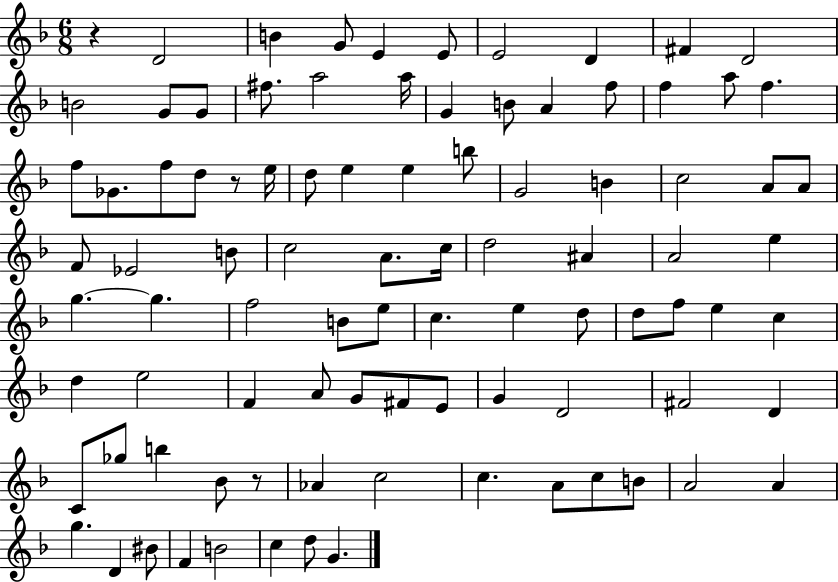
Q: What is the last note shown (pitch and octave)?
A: G4